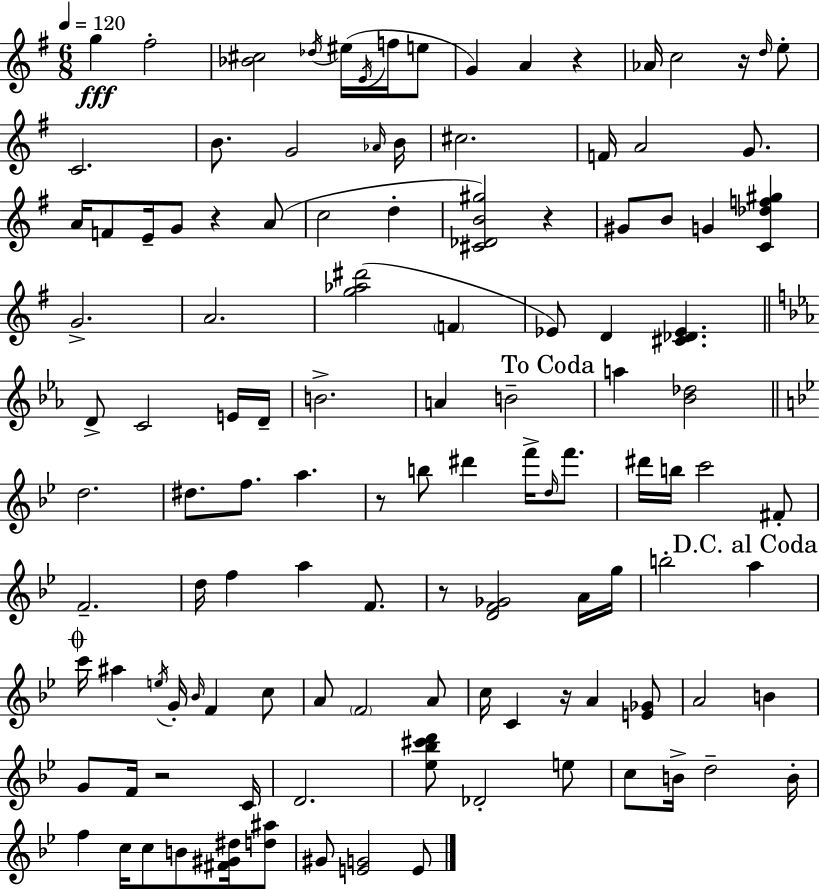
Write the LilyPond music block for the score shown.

{
  \clef treble
  \numericTimeSignature
  \time 6/8
  \key g \major
  \tempo 4 = 120
  g''4\fff fis''2-. | <bes' cis''>2 \acciaccatura { des''16 } eis''16( \acciaccatura { e'16 } f''16 e''8 | g'4) a'4 r4 | aes'16 c''2 r16 \grace { d''16 } e''8-. | \break c'2. | b'8. g'2 \grace { aes'16 } b'16 | cis''2. | f'16 a'2 g'8. | \break a'16 f'8 e'16-- g'8 r4 a'8( | c''2 d''4-. | <cis' des' b' gis''>2) r4 | gis'8 b'8 g'4 <c' des'' f'' gis''>4 | \break g'2.-> | a'2. | <g'' aes'' dis'''>2( \parenthesize f'4 | ees'8) d'4 <cis' des' ees'>4. | \break \bar "||" \break \key c \minor d'8-> c'2 e'16 d'16-- | b'2.-> | a'4 b'2-- | \once \override Score.RehearsalMark.break-visibility = #begin-of-line-invisible \once \override Score.RehearsalMark.self-alignment-X = #RIGHT \mark "To Coda" a''4 <bes' des''>2 | \break \bar "||" \break \key bes \major d''2. | dis''8. f''8. a''4. | r8 b''8 dis'''4 f'''16-> \grace { d''16 } f'''8. | dis'''16 b''16 c'''2 fis'8-. | \break f'2.-- | d''16 f''4 a''4 f'8. | r8 <d' f' ges'>2 a'16 g''16 | b''2-. a''4 | \break \once \override Score.RehearsalMark.break-visibility = #begin-of-line-invisible \once \override Score.RehearsalMark.self-alignment-X = #RIGHT \mark "D.C. al Coda" <>^\markup { \musicglyph "scripts.coda" } c'''16 ais''4 \acciaccatura { e''16 } g'16-. \grace { bes'16 } f'4 c''8 | a'8 \parenthesize f'2 a'8 | c''16 c'4 r16 a'4 <e' ges'>8 | a'2 b'4 | \break g'8 f'16 r2 c'16 | d'2. | <ees'' bes'' cis''' d'''>8 des'2-. e''8 | c''8 b'16-> d''2-- b'16-. | \break f''4 c''16 c''8 b'8 <fis' gis' dis''>16 <d'' ais''>8 | gis'8 <e' g'>2 e'8 | \bar "|."
}